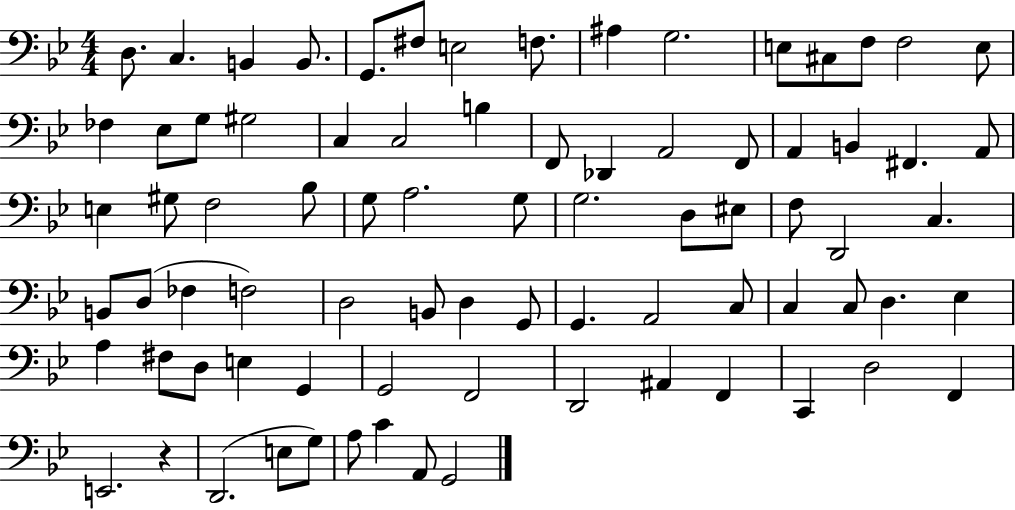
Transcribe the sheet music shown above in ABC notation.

X:1
T:
M:4/4
L:1/8
K:Bb clef=bass
D,3/2 C,3 =B,,2 =B,,3/2 | G,,3/2 ^F, =E,4 =F,3/2 | ^A,2 G,6 | =E, ^C, F, F,4 =E, |
_F,2 E, G, ^G,4 | C,2 C,4 =B,2 | F,, _D,,2 A,,4 F,, | A,,2 =B,,2 ^F,,3 A,, |
=E,2 ^G, F,4 B, | G, A,6 G, | G,6 D, ^E, | F, D,,4 C,3 |
=B,, (D, _F,2 =F,4) | D,4 =B,, D,2 G,, | G,,3 A,,4 C, | C,2 C, D,3 E,2 |
A,2 ^F, D, =E,2 G,,2 | G,,4 F,,4 | D,,4 ^A,,2 F,,2 | C,,2 D,4 F,,2 |
=E,,6 z2 | (D,,6 =E, G,) | A, C2 A,, G,,4 |]